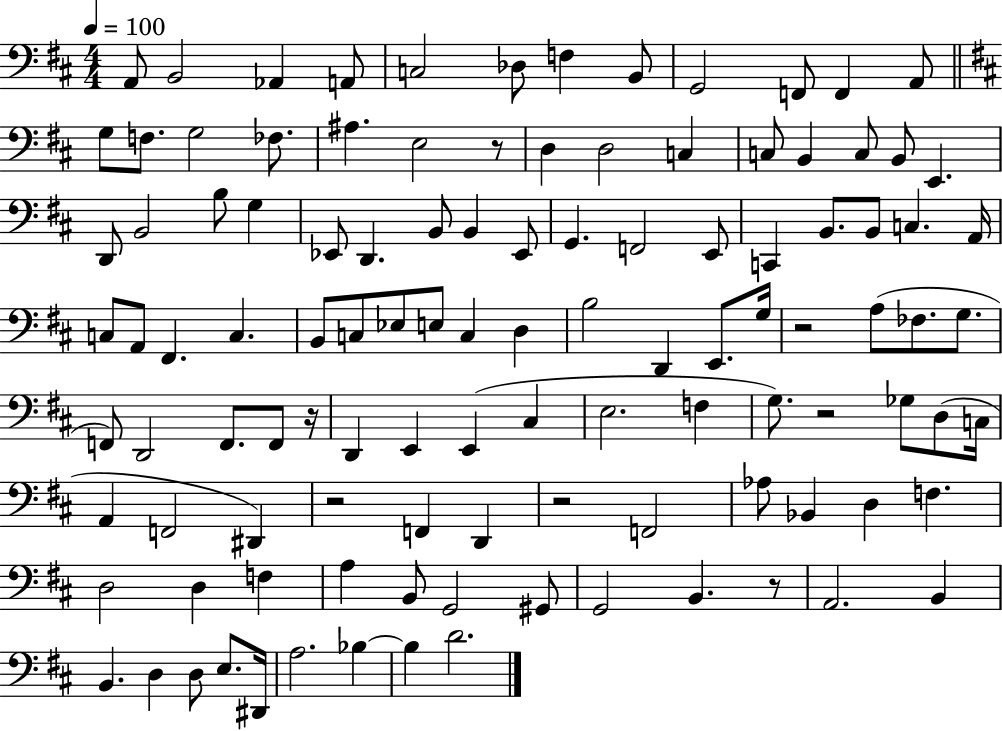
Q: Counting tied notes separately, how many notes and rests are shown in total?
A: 111